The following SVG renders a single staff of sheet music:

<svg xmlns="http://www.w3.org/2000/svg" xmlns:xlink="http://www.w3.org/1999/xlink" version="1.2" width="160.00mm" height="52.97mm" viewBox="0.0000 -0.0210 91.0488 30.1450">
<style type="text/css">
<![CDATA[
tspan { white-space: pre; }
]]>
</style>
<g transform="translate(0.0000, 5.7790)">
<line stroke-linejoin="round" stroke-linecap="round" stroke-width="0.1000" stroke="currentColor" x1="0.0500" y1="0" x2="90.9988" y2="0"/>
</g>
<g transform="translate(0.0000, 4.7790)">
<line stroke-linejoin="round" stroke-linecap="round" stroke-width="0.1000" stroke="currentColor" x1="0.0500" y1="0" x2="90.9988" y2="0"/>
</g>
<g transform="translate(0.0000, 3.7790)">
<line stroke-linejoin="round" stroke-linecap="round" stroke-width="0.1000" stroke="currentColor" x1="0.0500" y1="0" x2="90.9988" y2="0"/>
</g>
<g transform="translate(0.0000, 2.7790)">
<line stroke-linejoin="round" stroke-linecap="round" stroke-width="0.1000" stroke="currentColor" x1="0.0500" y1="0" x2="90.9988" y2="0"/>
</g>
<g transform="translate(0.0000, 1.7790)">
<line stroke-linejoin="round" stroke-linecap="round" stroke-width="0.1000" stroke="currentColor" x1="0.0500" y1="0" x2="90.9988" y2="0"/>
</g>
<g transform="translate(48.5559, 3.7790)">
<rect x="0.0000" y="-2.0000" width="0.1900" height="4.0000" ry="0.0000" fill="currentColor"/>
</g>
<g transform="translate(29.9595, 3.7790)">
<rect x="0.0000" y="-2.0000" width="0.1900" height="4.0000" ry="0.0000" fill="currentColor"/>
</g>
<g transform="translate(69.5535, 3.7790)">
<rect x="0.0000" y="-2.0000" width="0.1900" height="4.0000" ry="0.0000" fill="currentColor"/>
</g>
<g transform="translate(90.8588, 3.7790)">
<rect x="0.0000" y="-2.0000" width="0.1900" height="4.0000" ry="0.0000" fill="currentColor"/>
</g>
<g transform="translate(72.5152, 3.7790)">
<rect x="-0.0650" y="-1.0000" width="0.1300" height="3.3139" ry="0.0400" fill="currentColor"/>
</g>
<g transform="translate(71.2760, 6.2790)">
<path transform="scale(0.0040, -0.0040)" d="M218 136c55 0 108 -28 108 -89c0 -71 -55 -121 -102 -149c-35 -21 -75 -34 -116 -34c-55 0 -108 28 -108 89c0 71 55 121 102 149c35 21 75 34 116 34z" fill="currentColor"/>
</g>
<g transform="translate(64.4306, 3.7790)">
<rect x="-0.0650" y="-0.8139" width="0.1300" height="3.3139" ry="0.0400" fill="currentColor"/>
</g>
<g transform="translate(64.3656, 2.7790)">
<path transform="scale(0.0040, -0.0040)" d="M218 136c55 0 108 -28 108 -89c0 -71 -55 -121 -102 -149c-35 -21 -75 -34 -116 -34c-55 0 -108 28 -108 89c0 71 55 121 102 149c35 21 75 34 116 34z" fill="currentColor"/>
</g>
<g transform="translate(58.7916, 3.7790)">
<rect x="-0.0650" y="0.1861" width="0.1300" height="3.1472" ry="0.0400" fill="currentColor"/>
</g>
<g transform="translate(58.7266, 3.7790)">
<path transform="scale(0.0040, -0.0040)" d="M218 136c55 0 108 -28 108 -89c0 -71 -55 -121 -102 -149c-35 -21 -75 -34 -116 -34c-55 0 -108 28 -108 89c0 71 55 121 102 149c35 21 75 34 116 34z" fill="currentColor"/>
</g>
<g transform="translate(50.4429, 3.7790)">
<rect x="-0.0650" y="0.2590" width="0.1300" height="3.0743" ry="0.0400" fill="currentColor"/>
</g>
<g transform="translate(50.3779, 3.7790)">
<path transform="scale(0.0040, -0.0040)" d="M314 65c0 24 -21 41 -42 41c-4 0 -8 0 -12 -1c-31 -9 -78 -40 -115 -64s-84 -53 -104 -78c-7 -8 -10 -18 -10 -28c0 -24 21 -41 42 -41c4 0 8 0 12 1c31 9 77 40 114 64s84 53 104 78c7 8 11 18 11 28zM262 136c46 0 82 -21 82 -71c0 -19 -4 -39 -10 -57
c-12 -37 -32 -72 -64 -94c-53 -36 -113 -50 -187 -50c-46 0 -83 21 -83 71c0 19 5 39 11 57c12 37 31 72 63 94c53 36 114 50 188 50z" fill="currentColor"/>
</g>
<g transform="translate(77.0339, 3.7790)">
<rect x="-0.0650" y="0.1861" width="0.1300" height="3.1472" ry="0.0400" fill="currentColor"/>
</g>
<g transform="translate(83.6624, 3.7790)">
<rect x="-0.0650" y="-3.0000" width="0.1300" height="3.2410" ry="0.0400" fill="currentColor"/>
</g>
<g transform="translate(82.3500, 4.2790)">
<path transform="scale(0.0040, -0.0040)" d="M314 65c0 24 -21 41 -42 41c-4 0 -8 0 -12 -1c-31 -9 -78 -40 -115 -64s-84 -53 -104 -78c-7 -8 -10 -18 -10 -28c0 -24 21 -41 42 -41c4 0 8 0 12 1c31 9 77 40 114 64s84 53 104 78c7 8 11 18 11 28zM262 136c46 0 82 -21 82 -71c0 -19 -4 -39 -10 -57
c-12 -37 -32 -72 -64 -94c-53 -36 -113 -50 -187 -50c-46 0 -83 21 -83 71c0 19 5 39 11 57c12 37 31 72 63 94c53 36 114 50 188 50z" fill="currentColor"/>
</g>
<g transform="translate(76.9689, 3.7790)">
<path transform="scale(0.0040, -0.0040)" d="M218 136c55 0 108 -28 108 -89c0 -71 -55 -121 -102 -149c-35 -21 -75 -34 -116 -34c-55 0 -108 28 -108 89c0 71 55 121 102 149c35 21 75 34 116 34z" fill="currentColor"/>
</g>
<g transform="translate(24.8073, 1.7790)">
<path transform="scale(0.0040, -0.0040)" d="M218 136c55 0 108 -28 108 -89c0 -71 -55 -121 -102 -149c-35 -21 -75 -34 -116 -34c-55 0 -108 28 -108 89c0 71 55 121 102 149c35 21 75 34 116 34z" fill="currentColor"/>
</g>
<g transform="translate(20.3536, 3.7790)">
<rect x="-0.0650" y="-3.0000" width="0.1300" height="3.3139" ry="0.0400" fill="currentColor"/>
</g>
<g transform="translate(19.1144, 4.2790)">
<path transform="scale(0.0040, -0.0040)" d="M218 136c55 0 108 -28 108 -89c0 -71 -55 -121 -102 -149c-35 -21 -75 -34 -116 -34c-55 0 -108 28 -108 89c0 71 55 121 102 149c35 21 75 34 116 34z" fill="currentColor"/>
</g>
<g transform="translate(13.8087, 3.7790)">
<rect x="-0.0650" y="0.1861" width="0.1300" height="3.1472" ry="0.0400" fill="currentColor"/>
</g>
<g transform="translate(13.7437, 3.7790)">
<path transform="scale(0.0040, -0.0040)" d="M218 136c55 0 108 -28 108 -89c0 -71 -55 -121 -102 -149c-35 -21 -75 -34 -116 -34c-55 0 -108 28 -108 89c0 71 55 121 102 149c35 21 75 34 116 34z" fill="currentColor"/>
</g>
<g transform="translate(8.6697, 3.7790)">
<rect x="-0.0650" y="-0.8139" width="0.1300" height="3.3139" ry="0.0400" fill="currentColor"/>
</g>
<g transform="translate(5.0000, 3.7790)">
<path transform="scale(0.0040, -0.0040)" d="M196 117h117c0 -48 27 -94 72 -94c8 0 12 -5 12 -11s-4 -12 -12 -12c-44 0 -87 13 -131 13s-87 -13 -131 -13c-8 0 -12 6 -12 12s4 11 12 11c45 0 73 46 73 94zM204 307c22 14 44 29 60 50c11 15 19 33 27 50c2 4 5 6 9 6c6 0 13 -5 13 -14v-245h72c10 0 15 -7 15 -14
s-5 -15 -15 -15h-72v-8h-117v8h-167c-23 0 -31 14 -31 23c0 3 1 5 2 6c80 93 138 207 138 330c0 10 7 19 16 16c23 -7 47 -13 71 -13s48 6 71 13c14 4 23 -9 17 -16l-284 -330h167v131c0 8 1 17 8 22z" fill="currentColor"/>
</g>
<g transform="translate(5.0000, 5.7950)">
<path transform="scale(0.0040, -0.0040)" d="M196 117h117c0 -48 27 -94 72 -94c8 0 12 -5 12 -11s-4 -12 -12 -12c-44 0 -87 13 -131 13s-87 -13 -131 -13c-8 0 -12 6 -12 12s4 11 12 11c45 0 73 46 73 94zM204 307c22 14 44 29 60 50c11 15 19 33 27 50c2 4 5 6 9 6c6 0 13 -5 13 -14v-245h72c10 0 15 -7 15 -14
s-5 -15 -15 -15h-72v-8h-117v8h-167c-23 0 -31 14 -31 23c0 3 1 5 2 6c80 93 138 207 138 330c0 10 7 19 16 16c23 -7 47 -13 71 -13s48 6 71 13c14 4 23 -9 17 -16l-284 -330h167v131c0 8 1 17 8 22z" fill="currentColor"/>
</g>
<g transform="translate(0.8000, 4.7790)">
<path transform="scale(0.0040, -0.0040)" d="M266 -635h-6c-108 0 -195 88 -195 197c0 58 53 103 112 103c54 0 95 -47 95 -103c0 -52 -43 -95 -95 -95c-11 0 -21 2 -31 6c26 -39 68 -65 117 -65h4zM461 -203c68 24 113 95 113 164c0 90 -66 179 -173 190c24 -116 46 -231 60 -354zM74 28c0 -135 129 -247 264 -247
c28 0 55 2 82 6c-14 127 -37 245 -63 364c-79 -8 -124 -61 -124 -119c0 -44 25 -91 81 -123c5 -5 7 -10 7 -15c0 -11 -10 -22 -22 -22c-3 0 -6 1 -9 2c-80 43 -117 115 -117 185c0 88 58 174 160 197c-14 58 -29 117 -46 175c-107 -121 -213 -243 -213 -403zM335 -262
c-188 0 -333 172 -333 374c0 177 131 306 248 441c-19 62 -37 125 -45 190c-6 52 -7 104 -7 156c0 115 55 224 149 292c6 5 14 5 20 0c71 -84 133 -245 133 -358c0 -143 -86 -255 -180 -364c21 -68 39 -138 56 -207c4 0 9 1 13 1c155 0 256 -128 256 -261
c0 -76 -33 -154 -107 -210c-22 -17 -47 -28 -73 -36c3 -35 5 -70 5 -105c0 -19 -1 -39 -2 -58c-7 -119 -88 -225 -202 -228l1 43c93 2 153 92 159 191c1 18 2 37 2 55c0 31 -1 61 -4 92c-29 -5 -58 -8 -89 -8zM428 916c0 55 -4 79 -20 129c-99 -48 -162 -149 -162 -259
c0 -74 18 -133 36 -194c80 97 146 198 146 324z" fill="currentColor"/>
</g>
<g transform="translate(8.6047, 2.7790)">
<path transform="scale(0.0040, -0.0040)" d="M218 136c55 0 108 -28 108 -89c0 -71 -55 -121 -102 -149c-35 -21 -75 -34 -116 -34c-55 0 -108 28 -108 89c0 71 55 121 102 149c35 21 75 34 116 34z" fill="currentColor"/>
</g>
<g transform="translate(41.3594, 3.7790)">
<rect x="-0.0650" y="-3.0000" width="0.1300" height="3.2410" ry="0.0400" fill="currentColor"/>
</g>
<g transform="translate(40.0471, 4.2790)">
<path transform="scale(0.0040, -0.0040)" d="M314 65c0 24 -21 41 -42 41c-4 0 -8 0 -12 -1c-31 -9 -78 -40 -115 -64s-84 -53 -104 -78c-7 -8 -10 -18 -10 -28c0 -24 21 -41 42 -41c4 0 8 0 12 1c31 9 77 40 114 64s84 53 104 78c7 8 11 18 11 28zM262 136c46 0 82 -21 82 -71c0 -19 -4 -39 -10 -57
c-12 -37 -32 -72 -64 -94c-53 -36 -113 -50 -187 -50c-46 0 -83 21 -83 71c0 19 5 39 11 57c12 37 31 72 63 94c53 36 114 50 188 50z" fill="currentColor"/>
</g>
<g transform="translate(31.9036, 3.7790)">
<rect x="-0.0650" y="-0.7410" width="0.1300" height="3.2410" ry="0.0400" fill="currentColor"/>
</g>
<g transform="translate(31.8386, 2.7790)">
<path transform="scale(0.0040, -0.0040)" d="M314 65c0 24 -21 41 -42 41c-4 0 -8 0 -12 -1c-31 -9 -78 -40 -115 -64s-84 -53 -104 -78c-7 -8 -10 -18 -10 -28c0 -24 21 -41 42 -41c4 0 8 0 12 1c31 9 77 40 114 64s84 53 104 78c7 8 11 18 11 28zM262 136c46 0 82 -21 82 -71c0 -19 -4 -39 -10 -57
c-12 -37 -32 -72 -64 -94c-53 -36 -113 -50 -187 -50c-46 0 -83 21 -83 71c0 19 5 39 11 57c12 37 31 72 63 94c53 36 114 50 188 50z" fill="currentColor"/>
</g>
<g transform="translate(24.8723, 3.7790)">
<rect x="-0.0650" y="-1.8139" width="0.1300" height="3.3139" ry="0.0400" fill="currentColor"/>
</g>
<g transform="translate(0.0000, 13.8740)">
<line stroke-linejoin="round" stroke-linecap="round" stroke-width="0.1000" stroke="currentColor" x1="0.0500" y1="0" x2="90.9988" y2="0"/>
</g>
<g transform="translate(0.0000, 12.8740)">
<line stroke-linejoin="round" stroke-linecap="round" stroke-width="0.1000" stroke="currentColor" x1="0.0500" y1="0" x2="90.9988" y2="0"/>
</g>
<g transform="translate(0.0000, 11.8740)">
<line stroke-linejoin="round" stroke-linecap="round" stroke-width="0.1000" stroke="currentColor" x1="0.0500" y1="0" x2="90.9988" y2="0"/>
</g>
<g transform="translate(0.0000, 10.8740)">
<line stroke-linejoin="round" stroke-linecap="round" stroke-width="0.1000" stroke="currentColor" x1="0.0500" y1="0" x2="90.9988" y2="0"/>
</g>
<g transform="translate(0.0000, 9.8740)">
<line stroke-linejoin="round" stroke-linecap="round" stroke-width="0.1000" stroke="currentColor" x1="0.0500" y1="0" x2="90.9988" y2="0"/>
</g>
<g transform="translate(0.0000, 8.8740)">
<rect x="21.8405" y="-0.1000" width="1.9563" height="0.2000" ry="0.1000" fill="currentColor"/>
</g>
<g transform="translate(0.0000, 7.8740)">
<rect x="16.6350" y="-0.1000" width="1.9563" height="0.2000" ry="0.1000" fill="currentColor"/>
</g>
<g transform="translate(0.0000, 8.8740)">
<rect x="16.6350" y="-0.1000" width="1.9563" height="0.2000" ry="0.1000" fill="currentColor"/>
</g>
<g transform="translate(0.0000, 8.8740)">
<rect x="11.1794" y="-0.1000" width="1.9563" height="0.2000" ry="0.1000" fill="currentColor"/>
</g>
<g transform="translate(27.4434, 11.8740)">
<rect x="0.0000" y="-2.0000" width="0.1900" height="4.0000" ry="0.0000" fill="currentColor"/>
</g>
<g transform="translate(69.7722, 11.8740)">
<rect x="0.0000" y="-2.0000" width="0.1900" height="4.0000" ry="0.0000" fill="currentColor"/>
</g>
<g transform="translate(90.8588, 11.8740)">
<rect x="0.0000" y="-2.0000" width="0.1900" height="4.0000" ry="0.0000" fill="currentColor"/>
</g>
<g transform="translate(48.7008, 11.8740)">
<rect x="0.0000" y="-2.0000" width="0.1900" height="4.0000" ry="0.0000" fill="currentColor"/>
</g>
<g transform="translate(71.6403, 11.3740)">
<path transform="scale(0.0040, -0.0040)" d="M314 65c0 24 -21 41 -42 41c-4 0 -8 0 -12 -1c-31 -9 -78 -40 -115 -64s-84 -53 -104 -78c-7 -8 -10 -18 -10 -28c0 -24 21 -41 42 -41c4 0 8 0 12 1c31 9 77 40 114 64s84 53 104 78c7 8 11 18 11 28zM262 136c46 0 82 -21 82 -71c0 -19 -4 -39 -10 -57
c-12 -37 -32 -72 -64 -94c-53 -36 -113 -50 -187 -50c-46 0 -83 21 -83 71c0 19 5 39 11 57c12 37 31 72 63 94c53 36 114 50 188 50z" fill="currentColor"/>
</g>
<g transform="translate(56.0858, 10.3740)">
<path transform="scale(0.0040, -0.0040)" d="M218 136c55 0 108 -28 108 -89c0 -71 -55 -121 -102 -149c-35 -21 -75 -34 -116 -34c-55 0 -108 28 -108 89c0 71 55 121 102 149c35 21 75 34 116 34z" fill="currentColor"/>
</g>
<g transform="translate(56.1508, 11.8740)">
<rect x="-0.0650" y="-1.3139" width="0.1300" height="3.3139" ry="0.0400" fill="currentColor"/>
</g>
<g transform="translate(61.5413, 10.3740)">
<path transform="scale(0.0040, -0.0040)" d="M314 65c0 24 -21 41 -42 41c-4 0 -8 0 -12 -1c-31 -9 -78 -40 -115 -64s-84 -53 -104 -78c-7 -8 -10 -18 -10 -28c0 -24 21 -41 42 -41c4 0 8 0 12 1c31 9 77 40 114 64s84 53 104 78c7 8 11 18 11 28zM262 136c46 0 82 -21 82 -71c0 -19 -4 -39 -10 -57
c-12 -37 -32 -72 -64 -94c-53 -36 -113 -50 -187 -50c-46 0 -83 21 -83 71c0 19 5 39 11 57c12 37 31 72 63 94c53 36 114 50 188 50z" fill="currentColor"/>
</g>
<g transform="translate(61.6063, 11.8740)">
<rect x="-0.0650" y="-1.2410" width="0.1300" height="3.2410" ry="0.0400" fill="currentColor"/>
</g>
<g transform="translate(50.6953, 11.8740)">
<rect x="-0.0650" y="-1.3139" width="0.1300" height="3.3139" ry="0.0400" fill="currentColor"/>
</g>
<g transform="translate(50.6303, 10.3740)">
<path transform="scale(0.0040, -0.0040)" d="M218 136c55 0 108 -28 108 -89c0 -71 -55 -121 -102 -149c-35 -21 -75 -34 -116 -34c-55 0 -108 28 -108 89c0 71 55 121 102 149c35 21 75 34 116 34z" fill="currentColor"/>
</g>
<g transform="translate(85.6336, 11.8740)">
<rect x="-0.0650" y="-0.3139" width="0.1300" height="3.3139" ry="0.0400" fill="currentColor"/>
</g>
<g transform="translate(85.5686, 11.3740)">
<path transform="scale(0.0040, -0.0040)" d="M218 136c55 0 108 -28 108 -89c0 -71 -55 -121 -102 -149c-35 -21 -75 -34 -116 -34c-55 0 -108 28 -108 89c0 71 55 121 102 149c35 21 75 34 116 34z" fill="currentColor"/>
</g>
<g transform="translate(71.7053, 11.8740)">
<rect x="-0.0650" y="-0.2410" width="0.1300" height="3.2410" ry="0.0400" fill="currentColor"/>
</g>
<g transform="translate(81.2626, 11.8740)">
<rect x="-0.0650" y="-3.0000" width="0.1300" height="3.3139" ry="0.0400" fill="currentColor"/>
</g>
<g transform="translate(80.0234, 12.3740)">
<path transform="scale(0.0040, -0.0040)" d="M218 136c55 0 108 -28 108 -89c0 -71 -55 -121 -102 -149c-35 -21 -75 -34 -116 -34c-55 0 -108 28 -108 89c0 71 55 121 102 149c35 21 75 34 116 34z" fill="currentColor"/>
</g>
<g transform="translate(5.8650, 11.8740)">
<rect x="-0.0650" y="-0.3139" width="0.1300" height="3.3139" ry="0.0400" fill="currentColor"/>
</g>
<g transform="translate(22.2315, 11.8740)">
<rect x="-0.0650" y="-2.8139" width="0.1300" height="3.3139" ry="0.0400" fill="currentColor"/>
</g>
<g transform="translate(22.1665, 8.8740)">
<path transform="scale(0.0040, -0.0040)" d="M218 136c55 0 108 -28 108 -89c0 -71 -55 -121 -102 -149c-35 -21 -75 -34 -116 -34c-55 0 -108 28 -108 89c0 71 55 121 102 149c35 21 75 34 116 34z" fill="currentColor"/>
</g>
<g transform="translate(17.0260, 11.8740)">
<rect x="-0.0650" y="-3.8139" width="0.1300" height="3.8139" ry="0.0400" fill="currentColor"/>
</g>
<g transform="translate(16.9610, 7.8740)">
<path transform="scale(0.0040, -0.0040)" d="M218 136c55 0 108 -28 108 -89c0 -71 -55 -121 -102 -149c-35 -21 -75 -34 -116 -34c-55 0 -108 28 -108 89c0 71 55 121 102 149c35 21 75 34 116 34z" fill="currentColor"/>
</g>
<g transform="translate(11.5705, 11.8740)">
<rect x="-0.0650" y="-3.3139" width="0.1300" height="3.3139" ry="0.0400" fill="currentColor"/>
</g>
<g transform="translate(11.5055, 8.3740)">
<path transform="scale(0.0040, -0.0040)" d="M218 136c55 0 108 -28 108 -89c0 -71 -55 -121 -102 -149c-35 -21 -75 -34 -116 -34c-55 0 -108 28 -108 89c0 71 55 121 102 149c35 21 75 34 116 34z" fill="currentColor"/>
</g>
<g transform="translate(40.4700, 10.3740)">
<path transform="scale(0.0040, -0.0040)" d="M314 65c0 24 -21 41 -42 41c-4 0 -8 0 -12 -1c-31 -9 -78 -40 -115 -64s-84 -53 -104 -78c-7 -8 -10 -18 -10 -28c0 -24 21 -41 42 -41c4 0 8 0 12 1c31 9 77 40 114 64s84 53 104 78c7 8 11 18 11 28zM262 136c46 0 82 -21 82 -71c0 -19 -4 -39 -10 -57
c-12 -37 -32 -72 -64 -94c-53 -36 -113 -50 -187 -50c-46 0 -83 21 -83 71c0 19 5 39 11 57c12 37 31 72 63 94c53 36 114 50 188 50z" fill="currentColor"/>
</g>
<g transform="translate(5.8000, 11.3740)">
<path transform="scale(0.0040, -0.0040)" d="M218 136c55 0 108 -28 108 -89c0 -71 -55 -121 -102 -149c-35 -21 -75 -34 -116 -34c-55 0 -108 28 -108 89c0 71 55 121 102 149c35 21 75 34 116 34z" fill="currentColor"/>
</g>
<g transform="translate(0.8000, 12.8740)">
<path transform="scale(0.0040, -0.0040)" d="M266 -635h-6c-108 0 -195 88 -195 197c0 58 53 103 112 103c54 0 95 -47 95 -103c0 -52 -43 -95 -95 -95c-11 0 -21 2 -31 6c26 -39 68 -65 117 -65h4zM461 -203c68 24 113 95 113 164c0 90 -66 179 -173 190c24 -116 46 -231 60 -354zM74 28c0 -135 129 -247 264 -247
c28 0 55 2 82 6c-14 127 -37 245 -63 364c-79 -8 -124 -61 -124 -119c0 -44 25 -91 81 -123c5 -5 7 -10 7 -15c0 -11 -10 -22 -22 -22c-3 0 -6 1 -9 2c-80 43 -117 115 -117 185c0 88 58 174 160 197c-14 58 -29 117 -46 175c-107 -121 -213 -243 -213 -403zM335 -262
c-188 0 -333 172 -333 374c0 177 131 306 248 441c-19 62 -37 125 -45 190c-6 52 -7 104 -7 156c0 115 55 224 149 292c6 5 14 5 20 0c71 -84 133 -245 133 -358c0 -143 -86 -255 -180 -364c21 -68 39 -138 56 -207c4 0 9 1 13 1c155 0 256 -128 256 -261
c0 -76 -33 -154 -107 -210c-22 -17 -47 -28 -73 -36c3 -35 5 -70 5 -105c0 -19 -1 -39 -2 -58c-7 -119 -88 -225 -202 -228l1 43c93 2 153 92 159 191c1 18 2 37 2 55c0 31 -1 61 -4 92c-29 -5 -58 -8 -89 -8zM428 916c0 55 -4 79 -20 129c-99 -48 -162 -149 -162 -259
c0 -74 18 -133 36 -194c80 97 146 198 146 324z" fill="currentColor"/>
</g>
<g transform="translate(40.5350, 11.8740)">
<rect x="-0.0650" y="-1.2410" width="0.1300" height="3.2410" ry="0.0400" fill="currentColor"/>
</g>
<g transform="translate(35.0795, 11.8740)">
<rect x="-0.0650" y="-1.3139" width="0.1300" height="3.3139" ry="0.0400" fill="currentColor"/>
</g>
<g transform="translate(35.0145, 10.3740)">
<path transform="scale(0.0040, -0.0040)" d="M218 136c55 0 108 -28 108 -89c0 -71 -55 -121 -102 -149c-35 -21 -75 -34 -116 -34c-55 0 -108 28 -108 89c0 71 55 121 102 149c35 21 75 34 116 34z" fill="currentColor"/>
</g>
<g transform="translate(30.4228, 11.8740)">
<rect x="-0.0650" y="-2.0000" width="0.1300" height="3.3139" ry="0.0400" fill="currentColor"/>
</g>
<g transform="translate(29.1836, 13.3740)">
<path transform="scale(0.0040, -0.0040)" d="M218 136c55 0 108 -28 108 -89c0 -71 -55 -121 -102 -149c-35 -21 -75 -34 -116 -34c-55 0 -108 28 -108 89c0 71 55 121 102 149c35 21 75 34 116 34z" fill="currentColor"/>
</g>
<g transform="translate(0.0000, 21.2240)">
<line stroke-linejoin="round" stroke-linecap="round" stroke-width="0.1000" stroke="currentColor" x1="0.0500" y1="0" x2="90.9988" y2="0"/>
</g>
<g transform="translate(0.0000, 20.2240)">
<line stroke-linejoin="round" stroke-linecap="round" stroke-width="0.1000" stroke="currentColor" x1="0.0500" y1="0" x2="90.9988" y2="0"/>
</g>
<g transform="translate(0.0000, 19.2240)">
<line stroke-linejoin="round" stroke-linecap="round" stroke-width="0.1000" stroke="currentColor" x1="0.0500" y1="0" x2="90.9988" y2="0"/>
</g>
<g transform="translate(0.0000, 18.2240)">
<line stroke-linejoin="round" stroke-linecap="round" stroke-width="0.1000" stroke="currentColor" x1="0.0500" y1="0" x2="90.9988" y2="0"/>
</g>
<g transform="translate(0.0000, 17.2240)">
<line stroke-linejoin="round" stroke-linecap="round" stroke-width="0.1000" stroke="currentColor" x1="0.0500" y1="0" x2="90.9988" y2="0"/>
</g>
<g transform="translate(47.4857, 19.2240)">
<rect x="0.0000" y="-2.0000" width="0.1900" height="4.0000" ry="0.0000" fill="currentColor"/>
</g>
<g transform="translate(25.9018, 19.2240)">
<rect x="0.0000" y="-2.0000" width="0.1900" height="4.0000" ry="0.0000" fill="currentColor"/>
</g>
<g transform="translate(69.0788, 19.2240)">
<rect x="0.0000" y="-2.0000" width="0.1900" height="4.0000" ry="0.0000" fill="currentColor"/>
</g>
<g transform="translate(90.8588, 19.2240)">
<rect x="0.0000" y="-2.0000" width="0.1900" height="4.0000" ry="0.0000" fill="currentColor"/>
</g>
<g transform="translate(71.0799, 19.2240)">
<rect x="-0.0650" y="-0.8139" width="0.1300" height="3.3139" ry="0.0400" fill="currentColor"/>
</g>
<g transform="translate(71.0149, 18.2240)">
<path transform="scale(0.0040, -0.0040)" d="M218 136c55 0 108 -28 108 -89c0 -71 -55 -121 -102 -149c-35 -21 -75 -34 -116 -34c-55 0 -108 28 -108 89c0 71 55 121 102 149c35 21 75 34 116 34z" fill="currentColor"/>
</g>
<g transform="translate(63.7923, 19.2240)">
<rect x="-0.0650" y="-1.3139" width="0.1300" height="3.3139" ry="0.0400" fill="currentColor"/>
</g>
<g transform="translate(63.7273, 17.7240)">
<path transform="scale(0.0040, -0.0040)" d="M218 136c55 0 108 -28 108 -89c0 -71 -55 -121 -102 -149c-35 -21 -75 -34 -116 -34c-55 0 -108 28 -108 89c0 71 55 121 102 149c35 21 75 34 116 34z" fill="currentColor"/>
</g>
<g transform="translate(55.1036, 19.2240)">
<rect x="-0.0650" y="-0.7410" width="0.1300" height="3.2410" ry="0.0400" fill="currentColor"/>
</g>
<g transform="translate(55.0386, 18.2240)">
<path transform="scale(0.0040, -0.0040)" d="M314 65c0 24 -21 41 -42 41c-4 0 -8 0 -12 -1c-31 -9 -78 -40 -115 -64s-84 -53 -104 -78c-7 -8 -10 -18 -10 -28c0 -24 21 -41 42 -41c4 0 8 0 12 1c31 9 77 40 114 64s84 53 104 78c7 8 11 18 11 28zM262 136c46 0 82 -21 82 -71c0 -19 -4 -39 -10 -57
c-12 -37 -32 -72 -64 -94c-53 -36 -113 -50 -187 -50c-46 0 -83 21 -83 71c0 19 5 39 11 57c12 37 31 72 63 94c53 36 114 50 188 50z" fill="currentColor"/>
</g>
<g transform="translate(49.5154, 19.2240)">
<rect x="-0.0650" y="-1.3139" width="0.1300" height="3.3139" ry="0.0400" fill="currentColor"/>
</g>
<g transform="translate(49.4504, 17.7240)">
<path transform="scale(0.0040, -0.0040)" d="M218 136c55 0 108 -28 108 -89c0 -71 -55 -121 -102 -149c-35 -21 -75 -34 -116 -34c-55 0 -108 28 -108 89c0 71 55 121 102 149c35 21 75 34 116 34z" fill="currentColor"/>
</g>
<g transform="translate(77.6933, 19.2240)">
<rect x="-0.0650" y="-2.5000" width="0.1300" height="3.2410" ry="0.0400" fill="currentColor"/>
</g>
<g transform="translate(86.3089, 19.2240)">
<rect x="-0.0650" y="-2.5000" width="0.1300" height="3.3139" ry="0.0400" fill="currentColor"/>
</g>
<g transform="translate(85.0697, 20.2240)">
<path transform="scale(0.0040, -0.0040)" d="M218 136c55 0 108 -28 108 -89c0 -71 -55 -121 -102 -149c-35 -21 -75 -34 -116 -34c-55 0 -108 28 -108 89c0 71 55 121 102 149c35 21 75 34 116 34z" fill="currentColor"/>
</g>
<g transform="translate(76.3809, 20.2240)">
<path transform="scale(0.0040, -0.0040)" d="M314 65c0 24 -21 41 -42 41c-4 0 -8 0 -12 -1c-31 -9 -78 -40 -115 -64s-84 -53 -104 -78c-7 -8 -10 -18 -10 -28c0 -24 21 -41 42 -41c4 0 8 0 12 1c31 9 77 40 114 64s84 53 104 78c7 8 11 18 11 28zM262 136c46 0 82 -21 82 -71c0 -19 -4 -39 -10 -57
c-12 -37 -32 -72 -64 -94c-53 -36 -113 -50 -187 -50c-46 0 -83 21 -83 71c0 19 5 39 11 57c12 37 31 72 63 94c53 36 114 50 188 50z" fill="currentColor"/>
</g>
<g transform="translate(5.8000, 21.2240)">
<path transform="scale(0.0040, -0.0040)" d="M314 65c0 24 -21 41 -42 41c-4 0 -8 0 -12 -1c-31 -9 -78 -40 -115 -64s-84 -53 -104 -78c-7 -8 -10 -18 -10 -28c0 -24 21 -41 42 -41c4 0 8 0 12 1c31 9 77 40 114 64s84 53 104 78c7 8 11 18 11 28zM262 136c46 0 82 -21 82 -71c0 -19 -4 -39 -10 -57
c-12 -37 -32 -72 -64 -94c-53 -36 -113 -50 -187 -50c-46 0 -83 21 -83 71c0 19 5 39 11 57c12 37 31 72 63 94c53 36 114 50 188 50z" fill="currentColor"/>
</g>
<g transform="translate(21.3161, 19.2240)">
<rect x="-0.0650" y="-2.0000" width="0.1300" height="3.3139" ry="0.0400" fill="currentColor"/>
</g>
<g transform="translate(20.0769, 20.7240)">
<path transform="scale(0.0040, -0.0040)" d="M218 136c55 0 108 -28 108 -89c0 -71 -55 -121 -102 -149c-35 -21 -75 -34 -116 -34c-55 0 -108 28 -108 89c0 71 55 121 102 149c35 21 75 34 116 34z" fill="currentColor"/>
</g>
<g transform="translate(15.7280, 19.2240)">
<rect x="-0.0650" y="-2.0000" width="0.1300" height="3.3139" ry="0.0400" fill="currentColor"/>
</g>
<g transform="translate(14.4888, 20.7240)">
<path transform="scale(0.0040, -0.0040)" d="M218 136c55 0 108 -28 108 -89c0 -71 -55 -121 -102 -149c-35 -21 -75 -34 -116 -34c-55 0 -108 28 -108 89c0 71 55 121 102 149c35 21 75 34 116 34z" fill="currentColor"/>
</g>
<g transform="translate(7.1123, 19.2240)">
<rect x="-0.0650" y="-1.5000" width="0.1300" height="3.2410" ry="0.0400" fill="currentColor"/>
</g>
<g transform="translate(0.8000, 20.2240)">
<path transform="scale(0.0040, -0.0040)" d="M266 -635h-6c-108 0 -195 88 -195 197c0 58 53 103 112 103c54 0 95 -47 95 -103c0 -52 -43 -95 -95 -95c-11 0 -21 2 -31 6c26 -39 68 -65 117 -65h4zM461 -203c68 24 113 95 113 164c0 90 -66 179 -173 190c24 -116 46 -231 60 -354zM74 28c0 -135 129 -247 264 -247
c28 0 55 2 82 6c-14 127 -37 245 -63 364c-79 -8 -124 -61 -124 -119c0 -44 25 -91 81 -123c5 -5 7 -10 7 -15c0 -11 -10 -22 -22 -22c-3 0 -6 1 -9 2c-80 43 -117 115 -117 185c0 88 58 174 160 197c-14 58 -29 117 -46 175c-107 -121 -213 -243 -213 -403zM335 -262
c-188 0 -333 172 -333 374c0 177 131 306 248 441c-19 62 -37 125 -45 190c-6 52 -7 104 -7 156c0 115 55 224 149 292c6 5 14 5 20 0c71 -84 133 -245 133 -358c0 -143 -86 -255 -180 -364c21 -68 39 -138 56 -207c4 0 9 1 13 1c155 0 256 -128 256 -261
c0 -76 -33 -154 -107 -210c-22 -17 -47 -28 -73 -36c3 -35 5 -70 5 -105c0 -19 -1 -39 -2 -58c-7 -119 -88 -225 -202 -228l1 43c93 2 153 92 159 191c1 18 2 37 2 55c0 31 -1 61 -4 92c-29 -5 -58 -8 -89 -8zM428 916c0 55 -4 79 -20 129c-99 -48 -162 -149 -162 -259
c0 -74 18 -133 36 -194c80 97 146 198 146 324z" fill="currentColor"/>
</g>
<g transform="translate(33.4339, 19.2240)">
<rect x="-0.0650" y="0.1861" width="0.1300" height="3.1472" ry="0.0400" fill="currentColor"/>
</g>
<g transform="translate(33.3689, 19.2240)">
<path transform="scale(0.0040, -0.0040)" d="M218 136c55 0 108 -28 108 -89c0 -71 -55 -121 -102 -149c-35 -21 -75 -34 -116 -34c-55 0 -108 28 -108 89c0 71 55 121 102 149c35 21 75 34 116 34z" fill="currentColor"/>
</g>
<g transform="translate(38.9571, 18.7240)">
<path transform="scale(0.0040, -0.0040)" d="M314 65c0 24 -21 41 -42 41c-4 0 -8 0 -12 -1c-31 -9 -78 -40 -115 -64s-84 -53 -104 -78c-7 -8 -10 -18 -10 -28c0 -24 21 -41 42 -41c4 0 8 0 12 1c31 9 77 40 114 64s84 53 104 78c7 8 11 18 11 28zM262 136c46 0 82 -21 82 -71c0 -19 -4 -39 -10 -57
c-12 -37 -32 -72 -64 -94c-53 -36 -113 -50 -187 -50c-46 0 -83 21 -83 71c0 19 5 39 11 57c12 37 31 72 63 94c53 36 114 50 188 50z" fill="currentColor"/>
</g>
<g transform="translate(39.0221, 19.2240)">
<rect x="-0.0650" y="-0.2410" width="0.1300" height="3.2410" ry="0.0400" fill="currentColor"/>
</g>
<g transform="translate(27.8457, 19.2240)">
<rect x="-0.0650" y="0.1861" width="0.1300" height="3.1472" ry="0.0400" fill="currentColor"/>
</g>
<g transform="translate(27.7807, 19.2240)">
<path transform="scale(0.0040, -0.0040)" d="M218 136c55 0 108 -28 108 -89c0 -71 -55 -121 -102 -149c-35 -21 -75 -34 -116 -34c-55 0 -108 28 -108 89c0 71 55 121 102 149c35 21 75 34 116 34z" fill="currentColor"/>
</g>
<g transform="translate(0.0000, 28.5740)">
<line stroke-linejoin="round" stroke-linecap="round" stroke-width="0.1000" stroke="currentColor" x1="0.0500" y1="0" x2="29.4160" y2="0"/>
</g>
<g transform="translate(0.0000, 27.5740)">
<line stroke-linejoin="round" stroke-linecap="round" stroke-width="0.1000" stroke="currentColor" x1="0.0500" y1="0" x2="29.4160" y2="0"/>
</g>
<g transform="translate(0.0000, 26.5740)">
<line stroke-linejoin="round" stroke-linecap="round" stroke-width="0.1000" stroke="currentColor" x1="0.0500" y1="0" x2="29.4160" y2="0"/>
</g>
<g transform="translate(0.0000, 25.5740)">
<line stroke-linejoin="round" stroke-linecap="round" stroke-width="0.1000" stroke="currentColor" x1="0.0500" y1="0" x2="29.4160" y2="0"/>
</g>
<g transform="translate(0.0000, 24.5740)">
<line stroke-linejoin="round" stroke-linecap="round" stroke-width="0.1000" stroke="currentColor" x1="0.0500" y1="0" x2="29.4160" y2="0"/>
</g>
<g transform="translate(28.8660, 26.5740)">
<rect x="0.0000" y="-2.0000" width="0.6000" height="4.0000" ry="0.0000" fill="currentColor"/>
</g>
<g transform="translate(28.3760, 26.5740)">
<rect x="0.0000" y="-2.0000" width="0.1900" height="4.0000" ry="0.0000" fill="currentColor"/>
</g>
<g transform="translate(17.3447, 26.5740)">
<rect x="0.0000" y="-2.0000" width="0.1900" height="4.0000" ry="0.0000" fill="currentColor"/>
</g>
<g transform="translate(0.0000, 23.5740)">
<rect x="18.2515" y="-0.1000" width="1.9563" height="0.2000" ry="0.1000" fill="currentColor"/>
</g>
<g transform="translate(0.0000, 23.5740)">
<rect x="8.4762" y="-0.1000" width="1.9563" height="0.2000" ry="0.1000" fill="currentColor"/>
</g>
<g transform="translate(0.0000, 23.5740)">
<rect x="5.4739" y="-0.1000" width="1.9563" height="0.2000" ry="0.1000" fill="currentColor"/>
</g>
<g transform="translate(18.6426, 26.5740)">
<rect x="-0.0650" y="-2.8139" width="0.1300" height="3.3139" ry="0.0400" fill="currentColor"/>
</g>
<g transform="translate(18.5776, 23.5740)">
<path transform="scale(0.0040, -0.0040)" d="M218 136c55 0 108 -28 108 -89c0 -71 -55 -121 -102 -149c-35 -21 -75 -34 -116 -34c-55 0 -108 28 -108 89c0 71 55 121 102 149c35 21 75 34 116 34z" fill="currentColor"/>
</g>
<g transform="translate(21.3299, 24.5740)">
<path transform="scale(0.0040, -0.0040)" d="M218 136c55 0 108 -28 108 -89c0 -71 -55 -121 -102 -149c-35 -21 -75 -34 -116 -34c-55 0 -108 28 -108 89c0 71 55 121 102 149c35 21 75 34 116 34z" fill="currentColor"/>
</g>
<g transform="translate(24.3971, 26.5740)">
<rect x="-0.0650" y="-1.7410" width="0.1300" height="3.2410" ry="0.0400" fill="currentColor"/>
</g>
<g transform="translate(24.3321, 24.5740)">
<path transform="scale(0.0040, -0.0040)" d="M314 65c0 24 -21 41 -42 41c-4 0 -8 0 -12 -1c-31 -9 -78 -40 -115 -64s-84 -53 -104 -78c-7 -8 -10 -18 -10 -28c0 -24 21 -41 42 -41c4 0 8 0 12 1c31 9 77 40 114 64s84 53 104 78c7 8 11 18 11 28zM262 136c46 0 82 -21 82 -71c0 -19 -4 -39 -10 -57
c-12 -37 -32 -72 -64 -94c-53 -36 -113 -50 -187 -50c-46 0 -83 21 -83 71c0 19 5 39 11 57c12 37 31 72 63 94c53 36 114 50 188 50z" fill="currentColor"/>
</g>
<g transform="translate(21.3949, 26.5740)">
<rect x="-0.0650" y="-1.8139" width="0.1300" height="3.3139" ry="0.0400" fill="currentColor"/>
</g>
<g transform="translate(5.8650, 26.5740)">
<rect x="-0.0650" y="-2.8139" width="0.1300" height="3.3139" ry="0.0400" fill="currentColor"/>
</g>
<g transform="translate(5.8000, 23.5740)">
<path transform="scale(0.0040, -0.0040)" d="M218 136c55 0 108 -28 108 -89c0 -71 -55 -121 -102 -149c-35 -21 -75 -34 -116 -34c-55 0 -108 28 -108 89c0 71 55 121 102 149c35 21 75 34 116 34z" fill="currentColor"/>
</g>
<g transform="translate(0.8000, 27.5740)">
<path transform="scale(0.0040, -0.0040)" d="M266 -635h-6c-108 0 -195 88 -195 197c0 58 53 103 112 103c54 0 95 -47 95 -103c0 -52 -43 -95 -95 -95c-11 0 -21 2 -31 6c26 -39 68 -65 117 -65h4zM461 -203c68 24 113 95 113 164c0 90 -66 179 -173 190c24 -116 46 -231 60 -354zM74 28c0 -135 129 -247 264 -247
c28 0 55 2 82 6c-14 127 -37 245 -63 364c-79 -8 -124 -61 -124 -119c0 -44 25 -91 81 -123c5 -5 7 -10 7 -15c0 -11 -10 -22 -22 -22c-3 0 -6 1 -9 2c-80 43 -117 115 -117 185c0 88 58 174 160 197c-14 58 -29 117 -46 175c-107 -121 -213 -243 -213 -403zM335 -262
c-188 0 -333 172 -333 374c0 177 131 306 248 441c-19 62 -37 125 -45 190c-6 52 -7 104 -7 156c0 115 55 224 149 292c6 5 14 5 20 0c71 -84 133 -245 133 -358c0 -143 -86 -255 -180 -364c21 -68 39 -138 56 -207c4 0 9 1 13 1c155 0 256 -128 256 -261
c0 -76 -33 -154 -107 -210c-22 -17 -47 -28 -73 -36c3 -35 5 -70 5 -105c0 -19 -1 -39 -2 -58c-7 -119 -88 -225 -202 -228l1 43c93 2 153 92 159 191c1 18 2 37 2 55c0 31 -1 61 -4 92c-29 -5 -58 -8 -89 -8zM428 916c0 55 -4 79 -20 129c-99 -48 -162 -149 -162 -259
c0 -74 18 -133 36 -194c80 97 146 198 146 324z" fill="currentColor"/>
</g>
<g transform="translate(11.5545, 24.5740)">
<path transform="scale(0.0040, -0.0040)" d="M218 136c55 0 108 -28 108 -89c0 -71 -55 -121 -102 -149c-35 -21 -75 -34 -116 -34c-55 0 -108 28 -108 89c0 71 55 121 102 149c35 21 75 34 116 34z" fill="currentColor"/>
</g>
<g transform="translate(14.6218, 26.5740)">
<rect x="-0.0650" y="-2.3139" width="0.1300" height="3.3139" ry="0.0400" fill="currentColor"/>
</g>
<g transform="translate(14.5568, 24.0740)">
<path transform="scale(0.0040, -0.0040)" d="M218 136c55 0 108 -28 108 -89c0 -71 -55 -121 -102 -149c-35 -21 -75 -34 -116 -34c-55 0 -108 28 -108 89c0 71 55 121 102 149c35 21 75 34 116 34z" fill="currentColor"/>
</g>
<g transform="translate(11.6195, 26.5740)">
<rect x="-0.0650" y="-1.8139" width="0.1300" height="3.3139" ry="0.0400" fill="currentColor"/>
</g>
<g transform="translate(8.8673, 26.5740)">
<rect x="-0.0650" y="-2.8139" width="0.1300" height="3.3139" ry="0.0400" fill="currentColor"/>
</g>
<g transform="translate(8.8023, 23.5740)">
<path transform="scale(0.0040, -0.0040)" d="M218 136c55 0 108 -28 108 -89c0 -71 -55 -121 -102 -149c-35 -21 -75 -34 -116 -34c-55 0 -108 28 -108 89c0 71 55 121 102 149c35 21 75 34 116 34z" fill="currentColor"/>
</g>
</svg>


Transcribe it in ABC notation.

X:1
T:
M:4/4
L:1/8
K:C
d2 B2 A2 f2 | d4 A4 | B4 B2 d2 | D2 B2 A4 |
c2 b2 c'2 a2 | F2 e2 e4 | e2 e2 e4 | c4 A2 c2 |
E4 F2 F2 | B2 B2 c4 | e2 d4 e2 | d2 G4 G2 |
a2 a2 f2 g2 | a2 f2 f4 |]